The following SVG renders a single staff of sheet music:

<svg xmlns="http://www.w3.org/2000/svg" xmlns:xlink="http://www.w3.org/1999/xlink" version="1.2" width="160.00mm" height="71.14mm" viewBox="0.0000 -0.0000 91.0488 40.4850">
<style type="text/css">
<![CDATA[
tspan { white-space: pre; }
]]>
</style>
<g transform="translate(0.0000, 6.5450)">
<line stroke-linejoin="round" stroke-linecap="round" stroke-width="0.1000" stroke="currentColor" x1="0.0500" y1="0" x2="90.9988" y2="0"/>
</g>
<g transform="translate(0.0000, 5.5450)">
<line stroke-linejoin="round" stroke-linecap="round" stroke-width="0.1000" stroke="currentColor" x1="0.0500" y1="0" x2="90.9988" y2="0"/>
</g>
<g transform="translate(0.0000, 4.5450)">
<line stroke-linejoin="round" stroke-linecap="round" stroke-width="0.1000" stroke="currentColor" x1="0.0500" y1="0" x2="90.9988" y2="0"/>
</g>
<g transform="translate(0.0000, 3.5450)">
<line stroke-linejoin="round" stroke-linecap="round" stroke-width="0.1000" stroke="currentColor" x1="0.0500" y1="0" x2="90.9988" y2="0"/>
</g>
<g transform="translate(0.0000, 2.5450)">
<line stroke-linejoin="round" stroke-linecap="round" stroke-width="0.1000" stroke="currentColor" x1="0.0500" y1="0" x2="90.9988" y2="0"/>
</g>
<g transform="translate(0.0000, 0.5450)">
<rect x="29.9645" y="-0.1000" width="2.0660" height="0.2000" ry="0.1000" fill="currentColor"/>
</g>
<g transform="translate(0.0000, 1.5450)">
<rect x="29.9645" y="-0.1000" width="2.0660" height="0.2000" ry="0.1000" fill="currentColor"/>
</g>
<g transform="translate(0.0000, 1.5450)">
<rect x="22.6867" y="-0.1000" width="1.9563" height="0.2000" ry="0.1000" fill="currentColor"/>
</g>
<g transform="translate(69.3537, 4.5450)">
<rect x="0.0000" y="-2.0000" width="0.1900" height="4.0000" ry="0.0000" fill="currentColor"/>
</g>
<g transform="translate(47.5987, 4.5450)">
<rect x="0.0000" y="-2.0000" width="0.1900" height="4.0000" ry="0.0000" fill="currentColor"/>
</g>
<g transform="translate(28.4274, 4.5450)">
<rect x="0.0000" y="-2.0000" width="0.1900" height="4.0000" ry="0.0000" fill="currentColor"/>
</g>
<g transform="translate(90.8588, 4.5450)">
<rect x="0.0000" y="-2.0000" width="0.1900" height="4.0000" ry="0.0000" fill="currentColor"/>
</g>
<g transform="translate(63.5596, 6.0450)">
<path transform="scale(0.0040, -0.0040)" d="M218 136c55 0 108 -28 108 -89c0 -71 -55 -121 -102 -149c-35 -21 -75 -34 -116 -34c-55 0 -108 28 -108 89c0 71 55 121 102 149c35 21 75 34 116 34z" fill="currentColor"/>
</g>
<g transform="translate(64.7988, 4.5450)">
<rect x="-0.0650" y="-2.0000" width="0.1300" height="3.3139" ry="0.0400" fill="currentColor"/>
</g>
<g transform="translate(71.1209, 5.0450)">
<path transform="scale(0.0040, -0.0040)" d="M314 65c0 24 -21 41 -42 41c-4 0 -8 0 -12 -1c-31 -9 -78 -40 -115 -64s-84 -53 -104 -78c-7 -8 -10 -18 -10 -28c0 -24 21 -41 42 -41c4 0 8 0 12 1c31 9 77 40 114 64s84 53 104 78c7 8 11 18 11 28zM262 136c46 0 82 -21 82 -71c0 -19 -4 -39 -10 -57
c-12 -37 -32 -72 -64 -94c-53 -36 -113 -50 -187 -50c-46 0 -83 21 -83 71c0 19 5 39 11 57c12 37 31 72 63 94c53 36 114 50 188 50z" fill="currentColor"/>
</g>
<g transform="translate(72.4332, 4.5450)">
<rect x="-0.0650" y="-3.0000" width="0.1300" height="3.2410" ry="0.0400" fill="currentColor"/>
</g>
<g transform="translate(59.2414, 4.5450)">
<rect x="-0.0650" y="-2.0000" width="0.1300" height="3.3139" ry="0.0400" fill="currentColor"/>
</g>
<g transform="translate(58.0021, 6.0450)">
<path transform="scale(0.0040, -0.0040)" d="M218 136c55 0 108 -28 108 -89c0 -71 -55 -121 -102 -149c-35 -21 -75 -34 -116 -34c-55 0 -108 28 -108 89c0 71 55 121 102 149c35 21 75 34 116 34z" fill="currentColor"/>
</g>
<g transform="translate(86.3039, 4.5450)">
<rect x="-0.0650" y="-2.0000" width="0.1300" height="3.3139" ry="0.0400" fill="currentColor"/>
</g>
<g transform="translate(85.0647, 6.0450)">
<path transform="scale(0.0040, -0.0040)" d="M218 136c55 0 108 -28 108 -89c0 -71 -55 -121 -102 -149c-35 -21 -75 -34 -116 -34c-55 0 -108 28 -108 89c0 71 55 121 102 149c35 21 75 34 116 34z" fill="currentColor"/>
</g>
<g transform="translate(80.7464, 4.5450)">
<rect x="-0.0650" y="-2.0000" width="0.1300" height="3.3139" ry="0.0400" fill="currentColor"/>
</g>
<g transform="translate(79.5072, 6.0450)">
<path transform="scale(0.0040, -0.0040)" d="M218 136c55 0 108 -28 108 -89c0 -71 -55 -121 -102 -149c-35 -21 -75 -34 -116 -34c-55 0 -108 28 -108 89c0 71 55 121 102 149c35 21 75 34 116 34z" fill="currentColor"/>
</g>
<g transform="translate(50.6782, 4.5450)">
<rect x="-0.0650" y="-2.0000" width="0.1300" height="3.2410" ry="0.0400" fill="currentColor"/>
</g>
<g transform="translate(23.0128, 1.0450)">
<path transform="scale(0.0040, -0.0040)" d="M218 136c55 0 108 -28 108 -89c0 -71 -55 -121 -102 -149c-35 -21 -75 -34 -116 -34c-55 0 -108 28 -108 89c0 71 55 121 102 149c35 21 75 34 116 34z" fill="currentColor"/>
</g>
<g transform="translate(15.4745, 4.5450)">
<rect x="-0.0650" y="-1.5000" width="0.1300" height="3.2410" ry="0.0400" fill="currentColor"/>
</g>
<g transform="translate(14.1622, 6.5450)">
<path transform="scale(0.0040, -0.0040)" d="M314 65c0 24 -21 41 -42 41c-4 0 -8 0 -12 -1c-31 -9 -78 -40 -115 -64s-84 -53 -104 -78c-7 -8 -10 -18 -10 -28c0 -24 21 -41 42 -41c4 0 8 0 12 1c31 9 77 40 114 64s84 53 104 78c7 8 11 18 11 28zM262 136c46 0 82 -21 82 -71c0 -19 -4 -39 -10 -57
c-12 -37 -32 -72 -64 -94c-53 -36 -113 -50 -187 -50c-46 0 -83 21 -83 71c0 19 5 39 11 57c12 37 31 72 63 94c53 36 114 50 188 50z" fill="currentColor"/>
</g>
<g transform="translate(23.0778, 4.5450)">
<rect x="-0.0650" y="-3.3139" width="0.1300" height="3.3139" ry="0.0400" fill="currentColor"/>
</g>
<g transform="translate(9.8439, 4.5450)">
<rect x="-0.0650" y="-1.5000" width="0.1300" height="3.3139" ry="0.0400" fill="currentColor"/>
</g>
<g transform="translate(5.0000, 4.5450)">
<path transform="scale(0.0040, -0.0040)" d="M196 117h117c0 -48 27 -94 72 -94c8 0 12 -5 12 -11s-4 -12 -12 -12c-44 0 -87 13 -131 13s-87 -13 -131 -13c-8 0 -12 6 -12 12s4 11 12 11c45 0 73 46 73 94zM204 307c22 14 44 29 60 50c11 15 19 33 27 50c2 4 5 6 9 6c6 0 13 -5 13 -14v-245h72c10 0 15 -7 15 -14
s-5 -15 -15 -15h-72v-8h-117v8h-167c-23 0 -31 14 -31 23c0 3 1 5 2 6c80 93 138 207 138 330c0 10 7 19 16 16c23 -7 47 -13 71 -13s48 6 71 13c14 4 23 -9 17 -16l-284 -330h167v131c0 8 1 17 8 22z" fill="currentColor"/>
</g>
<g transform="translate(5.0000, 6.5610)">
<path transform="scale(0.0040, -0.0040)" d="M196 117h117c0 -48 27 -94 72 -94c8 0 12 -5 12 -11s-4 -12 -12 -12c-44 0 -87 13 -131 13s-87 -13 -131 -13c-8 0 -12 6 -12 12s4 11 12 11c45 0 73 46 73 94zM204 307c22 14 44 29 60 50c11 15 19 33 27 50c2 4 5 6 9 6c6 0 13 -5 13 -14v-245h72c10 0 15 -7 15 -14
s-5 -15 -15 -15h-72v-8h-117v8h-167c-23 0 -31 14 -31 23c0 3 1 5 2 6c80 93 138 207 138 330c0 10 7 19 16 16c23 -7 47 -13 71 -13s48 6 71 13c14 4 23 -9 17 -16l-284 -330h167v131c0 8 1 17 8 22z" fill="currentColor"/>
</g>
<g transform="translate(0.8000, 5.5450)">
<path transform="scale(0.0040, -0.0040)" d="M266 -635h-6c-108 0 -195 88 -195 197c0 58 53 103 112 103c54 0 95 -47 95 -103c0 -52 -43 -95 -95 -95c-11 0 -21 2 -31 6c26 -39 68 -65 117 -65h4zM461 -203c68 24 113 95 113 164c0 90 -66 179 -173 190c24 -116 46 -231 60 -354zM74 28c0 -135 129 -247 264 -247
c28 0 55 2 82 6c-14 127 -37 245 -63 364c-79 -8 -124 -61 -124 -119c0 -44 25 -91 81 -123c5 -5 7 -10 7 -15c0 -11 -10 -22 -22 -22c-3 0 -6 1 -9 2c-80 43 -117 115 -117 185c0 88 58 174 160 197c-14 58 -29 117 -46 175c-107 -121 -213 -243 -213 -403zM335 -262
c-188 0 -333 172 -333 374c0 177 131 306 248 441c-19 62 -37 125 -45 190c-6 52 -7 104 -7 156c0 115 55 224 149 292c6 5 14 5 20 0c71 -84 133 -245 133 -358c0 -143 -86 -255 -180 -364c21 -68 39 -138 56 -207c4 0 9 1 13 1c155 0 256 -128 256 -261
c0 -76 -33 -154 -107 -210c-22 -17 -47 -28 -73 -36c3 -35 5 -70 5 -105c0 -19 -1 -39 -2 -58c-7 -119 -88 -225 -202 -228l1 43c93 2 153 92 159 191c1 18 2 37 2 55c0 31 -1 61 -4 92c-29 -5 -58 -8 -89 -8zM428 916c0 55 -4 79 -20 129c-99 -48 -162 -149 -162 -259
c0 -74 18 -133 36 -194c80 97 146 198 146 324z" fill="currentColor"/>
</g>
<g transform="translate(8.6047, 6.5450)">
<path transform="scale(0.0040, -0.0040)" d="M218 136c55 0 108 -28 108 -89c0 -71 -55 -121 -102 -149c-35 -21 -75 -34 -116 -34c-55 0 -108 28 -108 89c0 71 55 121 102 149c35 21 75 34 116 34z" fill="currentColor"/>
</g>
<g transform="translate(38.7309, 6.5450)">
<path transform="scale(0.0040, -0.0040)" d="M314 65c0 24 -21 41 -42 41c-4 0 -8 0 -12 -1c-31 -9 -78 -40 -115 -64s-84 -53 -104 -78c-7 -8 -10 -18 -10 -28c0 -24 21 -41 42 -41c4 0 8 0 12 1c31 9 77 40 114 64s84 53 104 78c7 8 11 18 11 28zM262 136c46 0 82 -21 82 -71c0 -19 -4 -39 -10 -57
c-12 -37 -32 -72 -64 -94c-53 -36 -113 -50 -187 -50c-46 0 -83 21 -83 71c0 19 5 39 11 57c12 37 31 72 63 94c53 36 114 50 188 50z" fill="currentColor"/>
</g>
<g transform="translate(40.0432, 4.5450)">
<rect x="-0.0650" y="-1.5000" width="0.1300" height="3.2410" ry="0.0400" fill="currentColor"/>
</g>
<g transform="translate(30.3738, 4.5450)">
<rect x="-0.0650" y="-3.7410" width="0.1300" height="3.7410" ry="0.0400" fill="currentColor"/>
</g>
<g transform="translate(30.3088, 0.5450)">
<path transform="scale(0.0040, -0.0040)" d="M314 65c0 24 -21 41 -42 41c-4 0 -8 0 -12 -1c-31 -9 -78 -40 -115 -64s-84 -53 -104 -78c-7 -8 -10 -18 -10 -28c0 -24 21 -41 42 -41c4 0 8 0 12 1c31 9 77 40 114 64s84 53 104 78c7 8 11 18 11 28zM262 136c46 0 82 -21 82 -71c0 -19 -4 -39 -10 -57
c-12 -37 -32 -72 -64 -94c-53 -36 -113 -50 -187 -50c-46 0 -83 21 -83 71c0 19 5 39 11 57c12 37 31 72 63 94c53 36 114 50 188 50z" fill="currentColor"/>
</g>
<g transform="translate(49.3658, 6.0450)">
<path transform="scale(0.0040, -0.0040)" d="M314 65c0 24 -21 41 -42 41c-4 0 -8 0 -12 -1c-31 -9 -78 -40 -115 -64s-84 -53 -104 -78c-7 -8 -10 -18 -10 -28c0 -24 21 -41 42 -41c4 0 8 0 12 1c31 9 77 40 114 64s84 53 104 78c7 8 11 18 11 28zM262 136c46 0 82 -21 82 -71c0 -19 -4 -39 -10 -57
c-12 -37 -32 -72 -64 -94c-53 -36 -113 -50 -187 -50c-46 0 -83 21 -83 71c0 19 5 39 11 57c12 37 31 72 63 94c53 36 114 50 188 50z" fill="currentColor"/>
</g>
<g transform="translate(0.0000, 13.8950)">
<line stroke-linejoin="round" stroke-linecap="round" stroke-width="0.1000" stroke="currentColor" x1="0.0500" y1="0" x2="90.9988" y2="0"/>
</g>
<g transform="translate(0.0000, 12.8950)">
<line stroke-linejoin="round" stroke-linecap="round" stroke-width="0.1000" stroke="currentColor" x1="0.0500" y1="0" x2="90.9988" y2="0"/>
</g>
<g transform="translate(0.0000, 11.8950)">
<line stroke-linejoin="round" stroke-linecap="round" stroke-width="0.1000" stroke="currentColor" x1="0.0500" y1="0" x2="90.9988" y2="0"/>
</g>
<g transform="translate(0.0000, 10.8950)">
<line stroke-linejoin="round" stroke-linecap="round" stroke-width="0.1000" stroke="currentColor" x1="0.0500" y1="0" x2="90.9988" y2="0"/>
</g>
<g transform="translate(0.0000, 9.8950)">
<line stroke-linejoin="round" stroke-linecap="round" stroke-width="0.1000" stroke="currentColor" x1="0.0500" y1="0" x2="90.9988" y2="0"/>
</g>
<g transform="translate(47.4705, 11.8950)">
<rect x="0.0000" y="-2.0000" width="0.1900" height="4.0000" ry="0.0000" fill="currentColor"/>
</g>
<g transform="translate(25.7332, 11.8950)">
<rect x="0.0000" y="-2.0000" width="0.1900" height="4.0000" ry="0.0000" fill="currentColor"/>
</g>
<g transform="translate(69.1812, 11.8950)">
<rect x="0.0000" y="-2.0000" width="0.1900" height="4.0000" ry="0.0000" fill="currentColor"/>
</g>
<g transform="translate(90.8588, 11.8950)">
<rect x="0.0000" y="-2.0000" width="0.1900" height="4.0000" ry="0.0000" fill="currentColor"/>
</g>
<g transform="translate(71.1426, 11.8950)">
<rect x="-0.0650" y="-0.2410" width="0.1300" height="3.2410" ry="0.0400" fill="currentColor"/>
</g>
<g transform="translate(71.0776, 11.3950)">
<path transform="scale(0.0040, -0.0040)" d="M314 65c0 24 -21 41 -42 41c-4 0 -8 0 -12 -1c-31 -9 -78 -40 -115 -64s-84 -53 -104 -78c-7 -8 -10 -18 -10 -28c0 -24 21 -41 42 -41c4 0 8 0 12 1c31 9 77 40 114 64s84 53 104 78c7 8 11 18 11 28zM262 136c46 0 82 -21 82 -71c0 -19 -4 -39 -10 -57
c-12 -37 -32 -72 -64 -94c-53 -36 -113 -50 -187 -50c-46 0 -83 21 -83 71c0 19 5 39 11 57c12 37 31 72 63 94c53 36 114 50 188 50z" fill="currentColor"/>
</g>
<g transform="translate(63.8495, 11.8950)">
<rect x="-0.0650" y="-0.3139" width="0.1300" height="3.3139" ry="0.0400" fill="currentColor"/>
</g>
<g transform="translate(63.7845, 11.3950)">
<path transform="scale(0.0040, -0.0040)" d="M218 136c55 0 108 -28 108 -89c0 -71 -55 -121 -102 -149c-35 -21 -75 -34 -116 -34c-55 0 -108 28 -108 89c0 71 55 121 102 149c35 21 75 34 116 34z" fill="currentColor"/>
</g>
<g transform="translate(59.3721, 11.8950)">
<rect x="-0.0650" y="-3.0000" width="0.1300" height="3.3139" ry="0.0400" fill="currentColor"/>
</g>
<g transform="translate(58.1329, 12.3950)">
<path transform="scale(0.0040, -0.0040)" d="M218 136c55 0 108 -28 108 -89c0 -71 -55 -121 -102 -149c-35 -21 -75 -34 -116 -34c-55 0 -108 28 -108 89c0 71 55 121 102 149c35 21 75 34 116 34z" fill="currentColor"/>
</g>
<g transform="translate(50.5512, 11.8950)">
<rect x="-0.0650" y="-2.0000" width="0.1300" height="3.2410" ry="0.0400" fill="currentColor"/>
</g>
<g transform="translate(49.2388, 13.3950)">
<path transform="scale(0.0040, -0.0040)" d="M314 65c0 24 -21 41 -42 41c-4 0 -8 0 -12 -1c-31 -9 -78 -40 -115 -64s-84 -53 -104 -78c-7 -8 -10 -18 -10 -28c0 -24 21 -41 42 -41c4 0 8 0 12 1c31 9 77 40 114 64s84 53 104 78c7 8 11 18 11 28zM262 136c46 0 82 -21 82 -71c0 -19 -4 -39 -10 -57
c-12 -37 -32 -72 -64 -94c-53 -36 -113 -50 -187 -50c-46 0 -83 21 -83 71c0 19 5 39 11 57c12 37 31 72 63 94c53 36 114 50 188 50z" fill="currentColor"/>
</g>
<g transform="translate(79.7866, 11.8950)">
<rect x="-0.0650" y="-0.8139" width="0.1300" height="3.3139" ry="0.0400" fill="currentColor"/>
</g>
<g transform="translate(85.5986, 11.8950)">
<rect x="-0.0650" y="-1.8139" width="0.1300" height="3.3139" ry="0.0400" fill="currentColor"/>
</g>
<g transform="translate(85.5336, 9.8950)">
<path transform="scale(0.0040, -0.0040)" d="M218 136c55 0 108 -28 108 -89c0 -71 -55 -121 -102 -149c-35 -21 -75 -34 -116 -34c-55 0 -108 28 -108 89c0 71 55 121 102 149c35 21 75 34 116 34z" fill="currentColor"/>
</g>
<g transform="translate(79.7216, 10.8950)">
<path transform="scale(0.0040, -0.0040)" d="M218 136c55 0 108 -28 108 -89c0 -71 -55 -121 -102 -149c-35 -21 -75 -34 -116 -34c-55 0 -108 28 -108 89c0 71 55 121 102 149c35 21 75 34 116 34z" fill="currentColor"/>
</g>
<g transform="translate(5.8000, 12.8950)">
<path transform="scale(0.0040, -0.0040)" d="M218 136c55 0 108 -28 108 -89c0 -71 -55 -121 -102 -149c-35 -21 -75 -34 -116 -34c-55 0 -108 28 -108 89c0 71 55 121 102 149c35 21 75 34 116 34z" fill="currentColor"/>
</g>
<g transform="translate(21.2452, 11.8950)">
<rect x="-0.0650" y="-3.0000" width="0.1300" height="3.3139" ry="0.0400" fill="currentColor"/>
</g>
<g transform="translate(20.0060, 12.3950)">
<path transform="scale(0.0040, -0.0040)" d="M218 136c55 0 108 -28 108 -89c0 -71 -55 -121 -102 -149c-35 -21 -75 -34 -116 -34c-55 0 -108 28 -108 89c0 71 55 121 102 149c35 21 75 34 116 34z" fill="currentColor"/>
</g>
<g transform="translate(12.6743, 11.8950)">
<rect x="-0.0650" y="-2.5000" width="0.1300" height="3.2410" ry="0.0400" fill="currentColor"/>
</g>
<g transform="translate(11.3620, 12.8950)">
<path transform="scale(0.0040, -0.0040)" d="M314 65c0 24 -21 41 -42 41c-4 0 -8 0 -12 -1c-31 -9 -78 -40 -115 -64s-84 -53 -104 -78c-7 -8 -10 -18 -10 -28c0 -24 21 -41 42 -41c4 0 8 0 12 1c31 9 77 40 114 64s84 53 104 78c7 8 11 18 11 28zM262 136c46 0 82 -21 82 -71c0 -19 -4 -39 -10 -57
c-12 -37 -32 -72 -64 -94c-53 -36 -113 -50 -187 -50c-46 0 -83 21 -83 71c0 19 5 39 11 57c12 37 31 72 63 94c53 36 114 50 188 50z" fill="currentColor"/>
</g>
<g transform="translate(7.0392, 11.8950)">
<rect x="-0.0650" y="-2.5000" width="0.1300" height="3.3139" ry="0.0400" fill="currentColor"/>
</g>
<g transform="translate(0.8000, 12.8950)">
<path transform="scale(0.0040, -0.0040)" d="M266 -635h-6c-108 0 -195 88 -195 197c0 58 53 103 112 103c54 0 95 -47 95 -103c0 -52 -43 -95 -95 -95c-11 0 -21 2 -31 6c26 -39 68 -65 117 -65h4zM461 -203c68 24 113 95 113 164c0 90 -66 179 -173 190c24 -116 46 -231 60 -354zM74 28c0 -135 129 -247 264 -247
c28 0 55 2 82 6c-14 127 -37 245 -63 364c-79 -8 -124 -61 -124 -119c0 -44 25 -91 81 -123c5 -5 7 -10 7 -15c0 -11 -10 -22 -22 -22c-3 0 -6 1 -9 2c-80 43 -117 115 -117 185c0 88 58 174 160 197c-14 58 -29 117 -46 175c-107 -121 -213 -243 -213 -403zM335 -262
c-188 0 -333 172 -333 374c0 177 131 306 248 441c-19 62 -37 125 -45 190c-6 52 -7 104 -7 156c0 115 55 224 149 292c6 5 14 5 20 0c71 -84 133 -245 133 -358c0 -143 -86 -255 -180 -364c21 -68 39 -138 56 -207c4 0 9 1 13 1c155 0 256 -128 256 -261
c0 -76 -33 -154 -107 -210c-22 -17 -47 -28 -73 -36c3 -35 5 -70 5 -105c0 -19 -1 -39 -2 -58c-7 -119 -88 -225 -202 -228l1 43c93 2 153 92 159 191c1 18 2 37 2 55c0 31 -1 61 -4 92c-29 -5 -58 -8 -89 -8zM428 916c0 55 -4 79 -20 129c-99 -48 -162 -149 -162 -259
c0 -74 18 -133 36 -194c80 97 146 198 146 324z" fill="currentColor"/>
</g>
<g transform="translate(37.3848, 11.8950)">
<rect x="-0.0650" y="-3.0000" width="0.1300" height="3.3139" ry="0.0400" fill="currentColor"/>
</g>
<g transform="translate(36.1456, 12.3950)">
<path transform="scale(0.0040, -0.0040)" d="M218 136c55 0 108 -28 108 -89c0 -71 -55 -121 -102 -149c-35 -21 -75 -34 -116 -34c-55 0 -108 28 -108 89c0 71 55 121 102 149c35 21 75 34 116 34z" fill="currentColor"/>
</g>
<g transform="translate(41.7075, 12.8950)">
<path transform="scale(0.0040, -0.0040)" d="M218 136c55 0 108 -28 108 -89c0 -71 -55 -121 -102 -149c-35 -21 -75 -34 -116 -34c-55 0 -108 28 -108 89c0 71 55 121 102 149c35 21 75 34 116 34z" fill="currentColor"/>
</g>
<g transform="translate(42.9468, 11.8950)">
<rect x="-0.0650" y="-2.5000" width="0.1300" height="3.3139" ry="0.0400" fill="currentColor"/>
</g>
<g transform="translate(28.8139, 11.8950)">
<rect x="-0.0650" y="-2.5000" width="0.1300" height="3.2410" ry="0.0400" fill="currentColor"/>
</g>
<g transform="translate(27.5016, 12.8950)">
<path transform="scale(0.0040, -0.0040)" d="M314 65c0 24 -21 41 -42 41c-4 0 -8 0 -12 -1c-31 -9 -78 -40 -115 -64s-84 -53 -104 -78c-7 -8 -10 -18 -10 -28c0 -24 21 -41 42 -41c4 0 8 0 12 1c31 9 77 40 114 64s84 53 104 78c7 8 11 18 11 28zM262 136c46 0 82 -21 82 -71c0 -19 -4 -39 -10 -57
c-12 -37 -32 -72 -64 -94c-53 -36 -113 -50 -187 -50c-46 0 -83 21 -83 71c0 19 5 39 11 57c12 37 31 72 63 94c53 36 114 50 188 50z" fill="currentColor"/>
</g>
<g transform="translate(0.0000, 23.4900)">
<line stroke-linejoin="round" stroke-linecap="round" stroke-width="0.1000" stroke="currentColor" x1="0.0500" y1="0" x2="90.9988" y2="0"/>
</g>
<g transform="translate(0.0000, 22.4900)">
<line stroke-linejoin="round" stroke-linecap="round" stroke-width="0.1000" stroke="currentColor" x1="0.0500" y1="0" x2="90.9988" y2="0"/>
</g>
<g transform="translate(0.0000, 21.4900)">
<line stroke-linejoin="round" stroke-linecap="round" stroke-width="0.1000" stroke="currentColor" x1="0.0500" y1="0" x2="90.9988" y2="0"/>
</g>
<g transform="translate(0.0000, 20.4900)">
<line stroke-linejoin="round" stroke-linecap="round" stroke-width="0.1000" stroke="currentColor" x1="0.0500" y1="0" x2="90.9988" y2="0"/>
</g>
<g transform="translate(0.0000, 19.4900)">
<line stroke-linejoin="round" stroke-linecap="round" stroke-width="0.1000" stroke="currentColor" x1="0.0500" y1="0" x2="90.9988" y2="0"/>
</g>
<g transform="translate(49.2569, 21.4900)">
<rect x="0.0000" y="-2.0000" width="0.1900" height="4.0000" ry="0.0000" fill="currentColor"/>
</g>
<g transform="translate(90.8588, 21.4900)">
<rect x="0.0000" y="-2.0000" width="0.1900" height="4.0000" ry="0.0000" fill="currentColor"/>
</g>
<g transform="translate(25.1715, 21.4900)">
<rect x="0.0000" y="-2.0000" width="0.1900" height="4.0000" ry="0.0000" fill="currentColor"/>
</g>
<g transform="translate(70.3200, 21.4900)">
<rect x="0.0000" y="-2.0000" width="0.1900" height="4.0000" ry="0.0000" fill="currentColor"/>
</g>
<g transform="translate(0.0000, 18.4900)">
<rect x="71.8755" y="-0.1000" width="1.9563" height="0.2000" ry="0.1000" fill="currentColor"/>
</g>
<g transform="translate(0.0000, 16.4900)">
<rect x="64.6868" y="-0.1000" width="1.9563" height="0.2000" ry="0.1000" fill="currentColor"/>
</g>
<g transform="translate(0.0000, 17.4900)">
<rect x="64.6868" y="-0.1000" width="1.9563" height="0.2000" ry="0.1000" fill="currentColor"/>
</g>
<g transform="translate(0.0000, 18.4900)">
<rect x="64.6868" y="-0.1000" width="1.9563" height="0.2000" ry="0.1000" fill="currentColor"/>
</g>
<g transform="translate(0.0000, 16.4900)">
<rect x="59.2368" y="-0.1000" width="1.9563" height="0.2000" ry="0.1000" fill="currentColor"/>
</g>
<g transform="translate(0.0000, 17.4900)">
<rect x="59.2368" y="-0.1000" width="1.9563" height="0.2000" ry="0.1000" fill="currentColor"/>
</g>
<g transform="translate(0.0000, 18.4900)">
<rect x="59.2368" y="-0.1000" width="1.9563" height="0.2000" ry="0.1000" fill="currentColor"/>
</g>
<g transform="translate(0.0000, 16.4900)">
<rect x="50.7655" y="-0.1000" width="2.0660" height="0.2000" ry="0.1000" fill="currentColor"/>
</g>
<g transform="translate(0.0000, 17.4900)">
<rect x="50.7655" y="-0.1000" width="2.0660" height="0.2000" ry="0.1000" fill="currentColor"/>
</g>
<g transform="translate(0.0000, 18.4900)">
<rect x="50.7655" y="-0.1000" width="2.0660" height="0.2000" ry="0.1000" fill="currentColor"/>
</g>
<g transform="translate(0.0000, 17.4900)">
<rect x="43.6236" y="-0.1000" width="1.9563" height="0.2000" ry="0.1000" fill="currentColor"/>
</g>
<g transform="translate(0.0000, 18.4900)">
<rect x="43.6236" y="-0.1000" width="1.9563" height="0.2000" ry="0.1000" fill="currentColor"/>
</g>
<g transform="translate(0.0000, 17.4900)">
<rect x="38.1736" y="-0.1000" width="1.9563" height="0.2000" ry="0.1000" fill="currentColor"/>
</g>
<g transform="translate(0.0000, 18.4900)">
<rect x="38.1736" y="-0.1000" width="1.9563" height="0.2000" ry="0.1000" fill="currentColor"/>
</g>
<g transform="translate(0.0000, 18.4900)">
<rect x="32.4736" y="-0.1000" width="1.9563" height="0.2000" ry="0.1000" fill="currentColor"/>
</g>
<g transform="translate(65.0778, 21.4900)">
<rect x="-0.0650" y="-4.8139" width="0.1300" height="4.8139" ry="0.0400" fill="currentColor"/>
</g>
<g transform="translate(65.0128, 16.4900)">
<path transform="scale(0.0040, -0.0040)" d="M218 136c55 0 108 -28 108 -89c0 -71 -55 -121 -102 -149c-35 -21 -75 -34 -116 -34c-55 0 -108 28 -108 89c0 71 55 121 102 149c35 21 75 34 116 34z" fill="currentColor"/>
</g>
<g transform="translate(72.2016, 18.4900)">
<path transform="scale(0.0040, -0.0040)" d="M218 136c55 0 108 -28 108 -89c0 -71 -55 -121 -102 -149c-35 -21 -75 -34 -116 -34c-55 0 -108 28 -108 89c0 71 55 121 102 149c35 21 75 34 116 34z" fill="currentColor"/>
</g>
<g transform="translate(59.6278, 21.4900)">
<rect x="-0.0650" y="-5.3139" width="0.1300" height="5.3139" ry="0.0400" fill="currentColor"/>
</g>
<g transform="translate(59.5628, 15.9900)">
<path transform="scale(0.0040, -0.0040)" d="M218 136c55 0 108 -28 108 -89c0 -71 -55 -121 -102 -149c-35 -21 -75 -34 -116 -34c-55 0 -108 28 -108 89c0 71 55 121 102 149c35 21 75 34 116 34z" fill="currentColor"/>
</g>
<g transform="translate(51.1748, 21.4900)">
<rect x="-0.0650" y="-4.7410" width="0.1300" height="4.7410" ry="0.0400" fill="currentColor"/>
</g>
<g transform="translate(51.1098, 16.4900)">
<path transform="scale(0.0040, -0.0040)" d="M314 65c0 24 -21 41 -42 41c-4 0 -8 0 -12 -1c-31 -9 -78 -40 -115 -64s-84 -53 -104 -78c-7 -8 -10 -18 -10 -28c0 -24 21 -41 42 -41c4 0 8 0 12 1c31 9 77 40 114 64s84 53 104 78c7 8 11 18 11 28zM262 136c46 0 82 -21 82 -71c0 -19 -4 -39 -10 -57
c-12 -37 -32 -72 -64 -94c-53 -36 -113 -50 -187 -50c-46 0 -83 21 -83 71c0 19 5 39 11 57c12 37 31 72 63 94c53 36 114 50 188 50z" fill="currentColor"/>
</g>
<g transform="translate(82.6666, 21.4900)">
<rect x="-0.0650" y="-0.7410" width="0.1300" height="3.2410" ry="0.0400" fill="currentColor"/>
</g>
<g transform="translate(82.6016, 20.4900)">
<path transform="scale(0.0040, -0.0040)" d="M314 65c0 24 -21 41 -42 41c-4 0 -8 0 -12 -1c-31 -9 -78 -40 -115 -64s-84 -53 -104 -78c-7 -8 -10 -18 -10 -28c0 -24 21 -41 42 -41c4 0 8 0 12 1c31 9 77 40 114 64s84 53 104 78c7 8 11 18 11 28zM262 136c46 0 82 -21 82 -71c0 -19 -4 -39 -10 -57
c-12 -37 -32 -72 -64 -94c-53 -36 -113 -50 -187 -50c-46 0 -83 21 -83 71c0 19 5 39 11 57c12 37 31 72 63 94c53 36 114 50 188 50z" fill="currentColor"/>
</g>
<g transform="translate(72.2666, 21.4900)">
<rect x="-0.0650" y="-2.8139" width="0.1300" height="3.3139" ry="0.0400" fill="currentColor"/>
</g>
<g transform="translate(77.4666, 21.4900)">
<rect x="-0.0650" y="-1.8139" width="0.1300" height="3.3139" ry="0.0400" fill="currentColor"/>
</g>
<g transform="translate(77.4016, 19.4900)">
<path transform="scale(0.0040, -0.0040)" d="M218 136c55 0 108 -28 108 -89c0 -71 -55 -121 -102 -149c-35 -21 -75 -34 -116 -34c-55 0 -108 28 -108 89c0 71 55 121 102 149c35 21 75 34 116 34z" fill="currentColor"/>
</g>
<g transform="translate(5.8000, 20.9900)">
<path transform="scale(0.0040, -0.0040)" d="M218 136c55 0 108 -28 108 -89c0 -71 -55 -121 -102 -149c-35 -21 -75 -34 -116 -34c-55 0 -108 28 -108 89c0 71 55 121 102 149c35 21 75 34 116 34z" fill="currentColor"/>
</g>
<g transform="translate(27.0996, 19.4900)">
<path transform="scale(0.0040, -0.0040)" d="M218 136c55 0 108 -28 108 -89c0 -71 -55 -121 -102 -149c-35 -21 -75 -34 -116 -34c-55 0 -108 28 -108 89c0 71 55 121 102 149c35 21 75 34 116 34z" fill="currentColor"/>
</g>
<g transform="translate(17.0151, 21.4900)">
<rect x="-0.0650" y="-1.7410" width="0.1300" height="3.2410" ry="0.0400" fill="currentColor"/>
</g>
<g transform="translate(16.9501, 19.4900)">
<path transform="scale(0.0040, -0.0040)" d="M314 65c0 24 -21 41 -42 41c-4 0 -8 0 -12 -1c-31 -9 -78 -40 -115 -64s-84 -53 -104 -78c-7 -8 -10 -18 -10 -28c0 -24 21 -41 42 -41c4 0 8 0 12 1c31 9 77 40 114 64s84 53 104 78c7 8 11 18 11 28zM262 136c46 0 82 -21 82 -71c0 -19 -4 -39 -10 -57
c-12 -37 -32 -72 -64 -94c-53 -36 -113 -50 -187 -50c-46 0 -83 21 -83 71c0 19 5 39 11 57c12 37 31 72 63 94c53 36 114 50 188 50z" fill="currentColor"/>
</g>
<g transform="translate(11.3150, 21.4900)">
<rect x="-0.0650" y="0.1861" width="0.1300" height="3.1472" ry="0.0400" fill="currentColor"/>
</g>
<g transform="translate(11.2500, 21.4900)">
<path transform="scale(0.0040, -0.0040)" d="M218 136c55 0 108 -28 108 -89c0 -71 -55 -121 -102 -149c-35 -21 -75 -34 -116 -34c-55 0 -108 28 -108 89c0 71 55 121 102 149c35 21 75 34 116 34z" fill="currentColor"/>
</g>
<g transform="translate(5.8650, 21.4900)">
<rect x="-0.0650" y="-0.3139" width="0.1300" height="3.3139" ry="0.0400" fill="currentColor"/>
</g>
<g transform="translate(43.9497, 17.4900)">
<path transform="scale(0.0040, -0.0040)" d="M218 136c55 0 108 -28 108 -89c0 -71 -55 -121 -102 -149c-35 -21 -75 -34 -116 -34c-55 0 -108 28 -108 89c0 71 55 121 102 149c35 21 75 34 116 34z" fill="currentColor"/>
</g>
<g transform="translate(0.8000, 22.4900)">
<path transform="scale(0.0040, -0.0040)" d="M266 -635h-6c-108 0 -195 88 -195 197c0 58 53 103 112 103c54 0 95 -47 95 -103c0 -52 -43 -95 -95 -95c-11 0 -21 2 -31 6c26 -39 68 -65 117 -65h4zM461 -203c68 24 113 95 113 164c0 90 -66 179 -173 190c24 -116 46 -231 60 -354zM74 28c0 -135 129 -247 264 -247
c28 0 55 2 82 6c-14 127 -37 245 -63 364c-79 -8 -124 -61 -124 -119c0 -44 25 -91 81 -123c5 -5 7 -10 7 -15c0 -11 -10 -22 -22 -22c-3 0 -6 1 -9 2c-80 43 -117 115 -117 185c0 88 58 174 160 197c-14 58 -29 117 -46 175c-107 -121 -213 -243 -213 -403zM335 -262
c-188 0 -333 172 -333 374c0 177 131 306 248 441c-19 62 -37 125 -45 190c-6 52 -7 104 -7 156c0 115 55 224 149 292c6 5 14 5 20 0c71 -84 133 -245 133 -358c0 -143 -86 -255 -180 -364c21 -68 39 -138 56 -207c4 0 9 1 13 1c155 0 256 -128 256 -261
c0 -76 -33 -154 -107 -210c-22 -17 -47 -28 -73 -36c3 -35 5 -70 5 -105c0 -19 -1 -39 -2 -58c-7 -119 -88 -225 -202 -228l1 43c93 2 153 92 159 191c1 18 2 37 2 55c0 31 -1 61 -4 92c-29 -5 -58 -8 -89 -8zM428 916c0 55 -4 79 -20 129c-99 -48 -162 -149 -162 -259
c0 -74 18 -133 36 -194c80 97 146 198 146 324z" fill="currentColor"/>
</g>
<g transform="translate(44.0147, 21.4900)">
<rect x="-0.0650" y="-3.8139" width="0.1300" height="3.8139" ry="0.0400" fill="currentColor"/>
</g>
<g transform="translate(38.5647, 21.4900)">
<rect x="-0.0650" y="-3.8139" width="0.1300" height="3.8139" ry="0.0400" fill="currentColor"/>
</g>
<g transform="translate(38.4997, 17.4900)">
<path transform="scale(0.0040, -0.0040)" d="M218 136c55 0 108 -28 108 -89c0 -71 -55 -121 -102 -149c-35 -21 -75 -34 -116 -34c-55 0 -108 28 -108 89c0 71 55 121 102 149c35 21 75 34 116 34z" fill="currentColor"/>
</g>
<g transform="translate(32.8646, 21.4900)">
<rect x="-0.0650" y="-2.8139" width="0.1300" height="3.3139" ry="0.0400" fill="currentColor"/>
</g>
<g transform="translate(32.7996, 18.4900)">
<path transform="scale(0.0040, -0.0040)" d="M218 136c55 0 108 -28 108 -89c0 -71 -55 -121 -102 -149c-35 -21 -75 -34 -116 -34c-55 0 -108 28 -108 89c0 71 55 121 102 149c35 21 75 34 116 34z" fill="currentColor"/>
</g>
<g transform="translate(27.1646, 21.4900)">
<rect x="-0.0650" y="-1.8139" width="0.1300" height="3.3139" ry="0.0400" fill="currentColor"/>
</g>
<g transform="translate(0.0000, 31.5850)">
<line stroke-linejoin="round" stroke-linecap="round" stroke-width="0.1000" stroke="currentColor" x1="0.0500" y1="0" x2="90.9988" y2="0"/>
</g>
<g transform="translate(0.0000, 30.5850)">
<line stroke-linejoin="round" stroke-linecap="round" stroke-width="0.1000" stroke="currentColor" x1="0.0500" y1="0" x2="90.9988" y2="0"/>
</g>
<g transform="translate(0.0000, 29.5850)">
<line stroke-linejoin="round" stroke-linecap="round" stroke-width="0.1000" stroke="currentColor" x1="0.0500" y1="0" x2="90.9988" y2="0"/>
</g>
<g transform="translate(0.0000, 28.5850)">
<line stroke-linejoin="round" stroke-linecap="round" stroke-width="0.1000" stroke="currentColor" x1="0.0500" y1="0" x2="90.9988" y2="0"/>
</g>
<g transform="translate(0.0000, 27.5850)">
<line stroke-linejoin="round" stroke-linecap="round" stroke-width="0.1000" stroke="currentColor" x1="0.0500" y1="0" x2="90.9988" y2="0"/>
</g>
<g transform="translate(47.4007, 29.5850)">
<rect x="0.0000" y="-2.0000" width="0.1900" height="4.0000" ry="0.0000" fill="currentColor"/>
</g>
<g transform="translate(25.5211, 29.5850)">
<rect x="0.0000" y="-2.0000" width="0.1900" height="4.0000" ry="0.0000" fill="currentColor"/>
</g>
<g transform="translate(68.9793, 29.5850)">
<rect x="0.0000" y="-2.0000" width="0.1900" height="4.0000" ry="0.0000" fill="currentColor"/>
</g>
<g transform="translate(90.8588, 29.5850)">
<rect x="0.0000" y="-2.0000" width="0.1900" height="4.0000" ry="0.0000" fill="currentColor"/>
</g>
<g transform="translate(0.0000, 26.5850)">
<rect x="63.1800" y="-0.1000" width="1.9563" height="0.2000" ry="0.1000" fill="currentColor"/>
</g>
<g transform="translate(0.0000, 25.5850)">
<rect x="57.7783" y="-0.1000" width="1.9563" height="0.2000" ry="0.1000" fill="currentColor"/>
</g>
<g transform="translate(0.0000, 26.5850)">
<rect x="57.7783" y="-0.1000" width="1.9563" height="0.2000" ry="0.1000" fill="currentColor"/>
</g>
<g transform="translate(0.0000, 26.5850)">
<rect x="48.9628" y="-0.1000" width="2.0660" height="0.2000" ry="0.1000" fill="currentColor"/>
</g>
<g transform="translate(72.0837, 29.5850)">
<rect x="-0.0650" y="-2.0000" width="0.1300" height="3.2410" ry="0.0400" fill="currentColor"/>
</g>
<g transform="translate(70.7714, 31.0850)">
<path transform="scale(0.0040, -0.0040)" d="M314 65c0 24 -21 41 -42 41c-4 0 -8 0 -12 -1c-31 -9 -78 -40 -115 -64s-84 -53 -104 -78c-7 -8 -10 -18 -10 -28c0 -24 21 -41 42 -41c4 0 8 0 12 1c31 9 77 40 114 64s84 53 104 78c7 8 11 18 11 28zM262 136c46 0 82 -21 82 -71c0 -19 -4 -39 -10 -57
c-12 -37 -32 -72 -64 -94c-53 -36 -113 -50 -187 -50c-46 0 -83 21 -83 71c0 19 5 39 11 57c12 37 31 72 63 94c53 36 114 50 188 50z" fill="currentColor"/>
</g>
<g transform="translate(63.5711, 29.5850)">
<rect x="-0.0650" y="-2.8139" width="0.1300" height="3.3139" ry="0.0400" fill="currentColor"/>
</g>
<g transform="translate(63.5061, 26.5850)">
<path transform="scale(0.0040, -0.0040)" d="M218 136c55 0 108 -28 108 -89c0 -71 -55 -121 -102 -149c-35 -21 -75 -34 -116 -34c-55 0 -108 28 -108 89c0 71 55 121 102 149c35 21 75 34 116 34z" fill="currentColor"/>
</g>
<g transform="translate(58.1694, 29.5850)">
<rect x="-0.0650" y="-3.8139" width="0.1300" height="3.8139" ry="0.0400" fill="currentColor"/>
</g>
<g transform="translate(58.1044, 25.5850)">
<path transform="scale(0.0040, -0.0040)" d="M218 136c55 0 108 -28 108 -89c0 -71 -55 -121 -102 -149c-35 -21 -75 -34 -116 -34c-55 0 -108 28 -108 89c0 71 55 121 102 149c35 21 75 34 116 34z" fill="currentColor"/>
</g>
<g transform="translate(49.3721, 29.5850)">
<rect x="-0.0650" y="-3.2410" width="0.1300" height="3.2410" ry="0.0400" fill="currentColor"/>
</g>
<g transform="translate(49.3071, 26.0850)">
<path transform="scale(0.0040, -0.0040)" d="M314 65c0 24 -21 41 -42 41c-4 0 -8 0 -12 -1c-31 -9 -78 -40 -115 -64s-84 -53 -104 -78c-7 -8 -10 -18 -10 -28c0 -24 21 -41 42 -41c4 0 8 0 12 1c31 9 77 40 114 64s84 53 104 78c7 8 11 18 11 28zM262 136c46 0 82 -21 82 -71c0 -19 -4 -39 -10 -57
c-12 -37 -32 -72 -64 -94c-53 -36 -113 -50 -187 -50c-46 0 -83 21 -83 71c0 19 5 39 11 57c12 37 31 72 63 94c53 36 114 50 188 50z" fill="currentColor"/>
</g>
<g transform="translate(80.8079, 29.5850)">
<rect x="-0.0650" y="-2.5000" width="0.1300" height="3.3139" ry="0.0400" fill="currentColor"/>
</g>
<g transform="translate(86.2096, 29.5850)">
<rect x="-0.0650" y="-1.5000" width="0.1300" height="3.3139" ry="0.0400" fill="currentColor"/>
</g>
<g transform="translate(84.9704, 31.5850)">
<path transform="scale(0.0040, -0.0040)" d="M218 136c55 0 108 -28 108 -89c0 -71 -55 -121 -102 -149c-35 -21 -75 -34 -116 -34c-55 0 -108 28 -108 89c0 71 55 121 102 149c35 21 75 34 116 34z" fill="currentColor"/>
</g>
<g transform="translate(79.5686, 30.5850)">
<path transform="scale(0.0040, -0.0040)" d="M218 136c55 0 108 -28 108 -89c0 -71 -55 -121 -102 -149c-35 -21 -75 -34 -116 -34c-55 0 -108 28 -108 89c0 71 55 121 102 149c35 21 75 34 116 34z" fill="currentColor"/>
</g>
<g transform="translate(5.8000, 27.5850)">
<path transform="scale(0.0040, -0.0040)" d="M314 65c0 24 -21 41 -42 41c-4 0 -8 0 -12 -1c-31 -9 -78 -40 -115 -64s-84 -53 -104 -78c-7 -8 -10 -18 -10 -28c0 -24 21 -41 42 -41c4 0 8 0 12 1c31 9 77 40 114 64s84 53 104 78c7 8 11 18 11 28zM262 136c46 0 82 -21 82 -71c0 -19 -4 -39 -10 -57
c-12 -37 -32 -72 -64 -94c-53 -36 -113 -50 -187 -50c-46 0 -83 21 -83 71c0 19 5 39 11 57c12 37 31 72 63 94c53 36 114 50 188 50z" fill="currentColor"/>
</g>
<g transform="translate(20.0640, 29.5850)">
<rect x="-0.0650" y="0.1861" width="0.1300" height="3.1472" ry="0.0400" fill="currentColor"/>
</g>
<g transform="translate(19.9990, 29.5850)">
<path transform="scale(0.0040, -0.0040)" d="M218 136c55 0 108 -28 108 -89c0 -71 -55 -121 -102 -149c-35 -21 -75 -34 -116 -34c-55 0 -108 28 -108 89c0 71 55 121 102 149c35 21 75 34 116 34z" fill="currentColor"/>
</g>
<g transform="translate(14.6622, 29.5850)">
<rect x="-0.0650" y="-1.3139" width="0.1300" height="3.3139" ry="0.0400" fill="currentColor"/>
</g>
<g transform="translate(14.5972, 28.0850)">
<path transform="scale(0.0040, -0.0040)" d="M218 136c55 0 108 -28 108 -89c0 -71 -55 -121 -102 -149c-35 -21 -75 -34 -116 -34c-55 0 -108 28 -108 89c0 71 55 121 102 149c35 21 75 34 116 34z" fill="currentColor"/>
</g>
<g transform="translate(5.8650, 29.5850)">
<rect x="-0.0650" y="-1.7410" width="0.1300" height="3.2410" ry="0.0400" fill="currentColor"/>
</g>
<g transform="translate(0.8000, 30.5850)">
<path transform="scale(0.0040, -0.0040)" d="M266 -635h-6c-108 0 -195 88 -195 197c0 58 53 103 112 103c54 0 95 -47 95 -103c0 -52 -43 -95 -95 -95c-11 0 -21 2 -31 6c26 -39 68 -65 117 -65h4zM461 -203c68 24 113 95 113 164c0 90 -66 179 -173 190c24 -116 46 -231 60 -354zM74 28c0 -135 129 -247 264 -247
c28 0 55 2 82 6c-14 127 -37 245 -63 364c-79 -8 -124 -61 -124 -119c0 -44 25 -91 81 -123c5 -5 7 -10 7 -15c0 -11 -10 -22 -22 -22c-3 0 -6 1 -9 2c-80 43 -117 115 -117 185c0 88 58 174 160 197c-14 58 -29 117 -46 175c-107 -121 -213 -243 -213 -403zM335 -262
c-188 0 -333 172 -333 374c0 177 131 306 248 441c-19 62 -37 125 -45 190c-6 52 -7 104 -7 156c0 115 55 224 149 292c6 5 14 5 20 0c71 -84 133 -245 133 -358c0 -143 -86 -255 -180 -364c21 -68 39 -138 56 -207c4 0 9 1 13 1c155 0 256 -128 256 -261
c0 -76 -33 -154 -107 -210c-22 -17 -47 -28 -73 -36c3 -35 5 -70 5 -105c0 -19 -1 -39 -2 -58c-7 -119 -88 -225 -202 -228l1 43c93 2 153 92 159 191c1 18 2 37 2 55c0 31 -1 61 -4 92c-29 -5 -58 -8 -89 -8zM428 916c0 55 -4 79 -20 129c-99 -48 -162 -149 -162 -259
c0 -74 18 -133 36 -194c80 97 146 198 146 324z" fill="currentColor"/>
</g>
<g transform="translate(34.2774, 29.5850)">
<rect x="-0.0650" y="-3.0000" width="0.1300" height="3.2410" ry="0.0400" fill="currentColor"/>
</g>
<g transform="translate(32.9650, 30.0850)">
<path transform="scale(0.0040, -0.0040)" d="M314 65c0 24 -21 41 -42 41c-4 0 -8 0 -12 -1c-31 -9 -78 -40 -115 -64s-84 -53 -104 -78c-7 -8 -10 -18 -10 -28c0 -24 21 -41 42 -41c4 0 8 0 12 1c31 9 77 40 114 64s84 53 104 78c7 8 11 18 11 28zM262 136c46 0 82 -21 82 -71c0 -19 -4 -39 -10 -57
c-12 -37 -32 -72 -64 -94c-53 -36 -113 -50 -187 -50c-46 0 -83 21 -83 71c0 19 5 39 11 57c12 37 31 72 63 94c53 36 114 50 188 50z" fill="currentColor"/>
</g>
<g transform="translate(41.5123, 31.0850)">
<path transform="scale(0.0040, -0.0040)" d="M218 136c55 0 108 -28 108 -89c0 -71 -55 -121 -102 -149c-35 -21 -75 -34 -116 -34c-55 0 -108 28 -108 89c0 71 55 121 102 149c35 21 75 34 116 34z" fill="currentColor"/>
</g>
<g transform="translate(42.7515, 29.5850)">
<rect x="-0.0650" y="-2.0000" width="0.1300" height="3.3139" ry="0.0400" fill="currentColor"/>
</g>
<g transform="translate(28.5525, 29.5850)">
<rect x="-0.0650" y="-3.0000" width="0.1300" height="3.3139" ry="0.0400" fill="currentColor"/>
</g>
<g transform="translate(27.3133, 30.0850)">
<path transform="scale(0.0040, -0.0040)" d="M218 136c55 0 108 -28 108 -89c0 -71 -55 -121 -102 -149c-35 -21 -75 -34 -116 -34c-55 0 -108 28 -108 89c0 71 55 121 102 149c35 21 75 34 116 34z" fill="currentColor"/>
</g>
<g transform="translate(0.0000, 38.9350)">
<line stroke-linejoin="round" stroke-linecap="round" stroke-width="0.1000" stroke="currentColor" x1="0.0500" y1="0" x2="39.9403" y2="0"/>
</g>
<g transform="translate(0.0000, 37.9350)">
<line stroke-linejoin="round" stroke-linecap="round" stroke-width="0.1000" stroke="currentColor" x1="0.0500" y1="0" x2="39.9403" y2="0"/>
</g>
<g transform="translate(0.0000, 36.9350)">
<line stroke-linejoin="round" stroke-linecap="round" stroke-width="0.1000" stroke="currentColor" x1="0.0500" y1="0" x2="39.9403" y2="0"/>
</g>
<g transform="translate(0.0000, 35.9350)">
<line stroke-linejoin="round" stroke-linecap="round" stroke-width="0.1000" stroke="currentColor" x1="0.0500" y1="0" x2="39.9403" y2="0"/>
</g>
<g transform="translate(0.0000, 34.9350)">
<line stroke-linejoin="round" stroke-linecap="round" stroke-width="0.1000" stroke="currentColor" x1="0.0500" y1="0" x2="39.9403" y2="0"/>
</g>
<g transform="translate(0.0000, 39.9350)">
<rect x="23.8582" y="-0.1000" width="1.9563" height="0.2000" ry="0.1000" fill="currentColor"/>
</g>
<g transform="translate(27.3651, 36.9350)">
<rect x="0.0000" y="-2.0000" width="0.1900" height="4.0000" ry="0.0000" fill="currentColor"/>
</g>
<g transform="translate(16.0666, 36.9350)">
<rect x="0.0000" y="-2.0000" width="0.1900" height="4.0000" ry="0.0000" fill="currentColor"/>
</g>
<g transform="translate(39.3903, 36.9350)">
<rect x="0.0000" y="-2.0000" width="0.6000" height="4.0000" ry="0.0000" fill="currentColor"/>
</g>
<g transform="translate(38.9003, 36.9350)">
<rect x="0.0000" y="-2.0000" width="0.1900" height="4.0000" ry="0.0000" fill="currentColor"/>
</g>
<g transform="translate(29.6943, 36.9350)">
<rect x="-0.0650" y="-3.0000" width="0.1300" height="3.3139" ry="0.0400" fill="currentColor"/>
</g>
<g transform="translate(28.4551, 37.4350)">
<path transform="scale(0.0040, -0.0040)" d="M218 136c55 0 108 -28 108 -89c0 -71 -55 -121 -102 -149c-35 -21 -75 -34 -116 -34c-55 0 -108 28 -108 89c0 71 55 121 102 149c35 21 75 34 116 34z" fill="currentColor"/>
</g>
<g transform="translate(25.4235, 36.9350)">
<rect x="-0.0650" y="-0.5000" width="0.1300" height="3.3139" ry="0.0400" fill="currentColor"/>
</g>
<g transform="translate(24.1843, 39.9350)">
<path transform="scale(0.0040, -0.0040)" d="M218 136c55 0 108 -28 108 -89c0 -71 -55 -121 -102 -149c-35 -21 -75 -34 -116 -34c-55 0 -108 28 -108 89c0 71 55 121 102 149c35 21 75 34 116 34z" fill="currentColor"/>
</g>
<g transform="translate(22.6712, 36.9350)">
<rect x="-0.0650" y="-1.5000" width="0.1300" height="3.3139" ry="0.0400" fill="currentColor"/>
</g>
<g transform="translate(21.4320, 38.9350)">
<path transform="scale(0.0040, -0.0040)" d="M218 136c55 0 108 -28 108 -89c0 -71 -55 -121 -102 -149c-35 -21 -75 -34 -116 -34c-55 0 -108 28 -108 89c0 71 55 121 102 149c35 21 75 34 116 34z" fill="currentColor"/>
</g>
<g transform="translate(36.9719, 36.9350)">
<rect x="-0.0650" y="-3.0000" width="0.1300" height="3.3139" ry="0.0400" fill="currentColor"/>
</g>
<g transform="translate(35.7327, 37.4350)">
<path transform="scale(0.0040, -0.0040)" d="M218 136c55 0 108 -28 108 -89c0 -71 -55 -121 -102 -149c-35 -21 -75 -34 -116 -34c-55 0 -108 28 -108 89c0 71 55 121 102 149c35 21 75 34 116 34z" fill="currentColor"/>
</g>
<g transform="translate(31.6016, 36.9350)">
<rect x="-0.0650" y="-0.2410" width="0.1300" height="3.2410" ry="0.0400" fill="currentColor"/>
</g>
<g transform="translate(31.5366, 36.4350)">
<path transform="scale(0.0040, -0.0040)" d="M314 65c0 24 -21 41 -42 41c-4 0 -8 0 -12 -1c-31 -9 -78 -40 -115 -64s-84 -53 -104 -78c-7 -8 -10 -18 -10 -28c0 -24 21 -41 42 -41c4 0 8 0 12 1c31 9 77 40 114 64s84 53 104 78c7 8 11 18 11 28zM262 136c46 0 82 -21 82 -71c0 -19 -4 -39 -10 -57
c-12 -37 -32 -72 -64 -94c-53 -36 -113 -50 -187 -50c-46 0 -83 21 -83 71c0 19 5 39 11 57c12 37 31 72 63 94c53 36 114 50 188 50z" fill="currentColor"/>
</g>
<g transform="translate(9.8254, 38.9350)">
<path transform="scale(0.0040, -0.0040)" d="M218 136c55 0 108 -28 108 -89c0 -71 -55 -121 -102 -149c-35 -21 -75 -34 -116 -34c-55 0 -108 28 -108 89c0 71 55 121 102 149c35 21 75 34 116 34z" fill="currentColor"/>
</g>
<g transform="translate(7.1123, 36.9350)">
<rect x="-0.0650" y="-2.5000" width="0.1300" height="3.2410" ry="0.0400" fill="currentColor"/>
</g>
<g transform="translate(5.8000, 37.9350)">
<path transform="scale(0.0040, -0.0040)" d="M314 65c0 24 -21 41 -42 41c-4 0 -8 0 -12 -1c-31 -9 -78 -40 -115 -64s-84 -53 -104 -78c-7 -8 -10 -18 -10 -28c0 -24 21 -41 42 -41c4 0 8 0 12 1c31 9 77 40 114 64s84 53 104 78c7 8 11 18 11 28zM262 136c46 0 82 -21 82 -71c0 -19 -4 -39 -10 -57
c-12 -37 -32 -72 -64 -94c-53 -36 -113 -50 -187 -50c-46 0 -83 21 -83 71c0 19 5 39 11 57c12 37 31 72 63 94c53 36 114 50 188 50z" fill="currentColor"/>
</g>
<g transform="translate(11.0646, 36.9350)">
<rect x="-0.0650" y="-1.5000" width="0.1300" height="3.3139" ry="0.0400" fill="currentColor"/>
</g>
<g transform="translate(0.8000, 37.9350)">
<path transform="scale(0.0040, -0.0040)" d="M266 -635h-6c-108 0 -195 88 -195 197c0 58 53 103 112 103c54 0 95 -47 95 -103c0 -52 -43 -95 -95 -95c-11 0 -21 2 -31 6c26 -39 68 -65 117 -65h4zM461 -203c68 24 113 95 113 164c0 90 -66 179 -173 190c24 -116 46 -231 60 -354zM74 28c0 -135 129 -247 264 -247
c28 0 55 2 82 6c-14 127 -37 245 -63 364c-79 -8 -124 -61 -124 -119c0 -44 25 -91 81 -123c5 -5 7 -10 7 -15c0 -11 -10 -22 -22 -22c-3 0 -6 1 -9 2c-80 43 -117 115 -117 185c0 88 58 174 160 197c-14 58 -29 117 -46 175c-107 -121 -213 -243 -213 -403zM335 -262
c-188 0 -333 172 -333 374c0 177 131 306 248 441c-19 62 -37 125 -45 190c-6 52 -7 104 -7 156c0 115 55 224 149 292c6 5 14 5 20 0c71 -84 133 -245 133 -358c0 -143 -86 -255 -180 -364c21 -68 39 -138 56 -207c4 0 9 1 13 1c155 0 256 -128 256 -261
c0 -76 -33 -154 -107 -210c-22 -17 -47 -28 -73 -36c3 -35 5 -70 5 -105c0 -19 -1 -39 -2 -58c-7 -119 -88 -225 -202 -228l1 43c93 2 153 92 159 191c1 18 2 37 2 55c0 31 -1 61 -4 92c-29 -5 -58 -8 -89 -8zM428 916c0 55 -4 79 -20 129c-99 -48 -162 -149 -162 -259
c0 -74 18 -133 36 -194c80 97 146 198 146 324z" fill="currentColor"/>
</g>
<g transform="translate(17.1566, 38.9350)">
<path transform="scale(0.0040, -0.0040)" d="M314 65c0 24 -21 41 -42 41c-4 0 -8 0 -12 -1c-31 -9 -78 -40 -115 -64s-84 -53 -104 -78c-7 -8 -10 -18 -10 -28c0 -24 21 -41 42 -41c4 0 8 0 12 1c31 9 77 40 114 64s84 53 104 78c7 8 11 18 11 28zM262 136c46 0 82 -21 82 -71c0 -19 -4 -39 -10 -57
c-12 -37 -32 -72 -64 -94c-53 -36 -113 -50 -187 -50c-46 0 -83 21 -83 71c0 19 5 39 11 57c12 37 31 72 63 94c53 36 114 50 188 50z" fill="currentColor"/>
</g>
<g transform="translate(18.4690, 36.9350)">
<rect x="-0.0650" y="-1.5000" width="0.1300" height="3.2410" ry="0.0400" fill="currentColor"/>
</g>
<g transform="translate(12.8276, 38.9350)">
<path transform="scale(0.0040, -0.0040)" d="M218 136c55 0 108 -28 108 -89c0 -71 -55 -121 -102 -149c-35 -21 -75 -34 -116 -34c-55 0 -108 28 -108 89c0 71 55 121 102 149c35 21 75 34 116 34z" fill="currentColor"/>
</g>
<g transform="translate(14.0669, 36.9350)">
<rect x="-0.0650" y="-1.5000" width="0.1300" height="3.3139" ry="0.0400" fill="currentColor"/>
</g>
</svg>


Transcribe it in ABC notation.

X:1
T:
M:4/4
L:1/8
K:C
E2 E4 b2 | c'4 E4 | F4 F2 F2 | A4 F2 F2 |
G2 G4 A2 | G4 A2 G2 | F4 A2 c2 | c4 d2 f2 |
c2 B2 f4 | f2 a2 c'2 c'2 | e'4 f'2 e'2 | a2 f2 d4 |
f4 e2 B2 | A2 A4 F2 | b4 c'2 a2 | F4 G2 E2 |
G4 E2 E2 | E4 E2 C2 | A2 c4 A2 |]